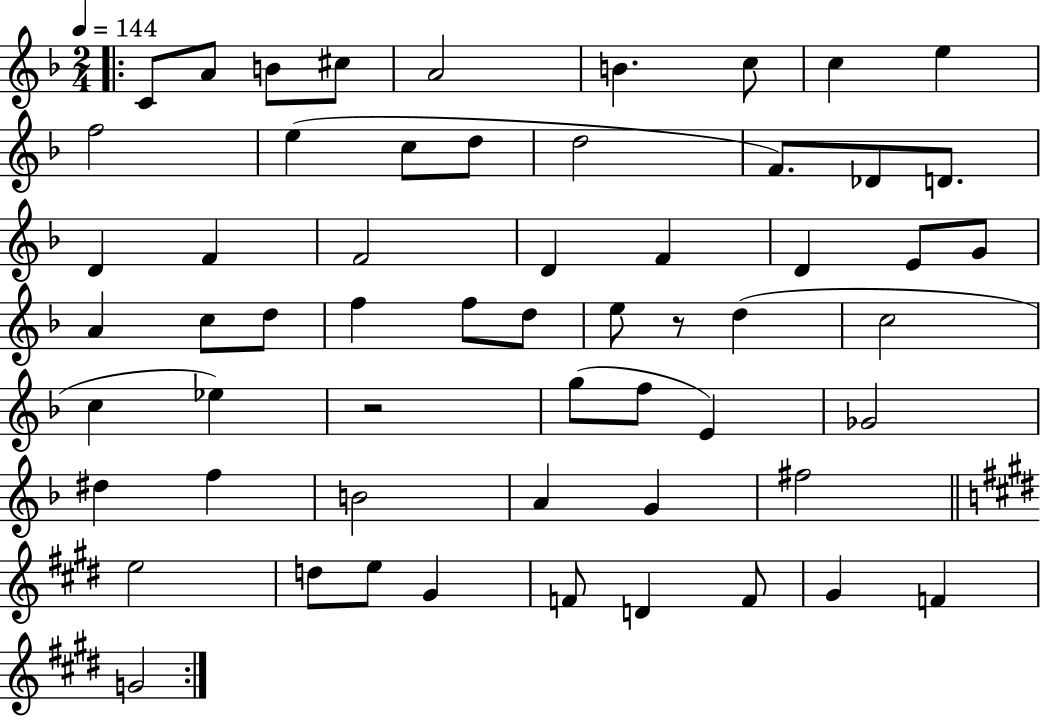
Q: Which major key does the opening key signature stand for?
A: F major